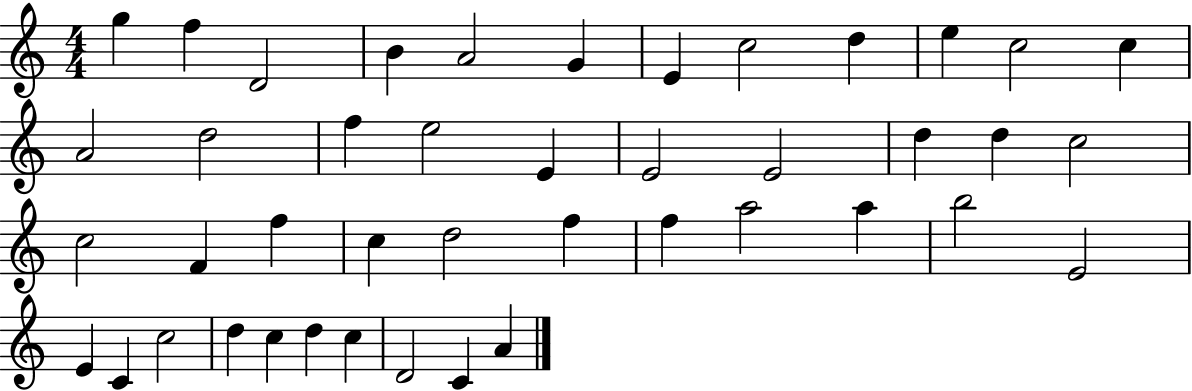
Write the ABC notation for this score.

X:1
T:
M:4/4
L:1/8
K:C
g2 f2 D4 | B2 A4 G2 | E2 c4 d2 | e2 c4 c2 |
A4 d4 | f2 e4 E2 | E4 E4 | d2 d2 c4 |
c4 F2 f2 | c2 d4 f2 | f2 a4 a2 | b4 E4 |
E2 C2 c4 | d2 c2 d2 c2 | D4 C2 A2 |]